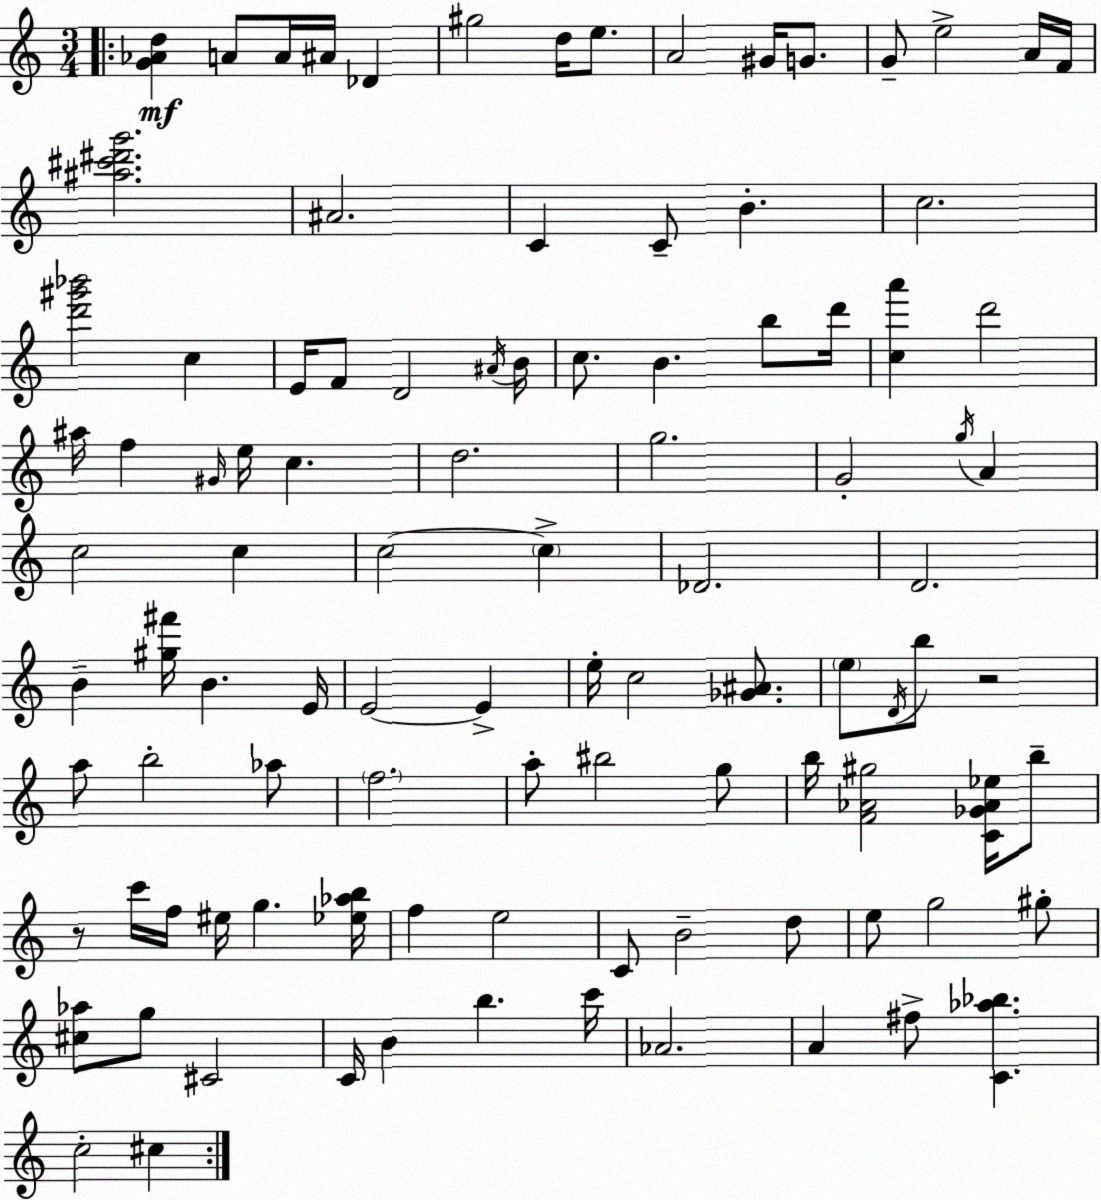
X:1
T:
M:3/4
L:1/8
K:Am
|: !mf![G_Ad]2 =A =A/2 ^A/2 _D2 | ^g4 d/2 e3/2 | A4 ^G/2 =G3/2 | !tenuto!G !accent!e4 A/2 F/2 |
[^a^c'^d'g']6 | ^A6 | C2 !tenuto!C .B3 | c6 |
[d'^g'_b']4 c2 | E/2 F D4 {/^A/2} B/2 | c3/2 B3 b d'/2 | [ca']2 d'4 |
^a/2 f2 {^G/2} e/2 c3 | d6 | g6 | .G4 {/g/2} A2 |
c4 c2 | c4- !accent!c2 | _D6 | D6 |
!tenuto!B2 [^g^f']/2 B3 E/2 | E4- !accent!E2 | .e/2 c4 [_G^A]3/2 | e {/D/2} b z4 |
a .b4 _a | f6 | .a ^b4 g | b/2 [F_A^g]4 [C_G_A_e]/2 !tenuto!b |
z c'/2 f/2 ^e/2 g3 [_e_ab]/2 | f2 e4 | C !tenuto!B4 d | e g4 .^g |
[^c_a] g ^C4 | C/2 B2 b3 c'/2 | _A6 | A2 !accent!^f [C_a_b]3 |
.c4 ^c2 :|